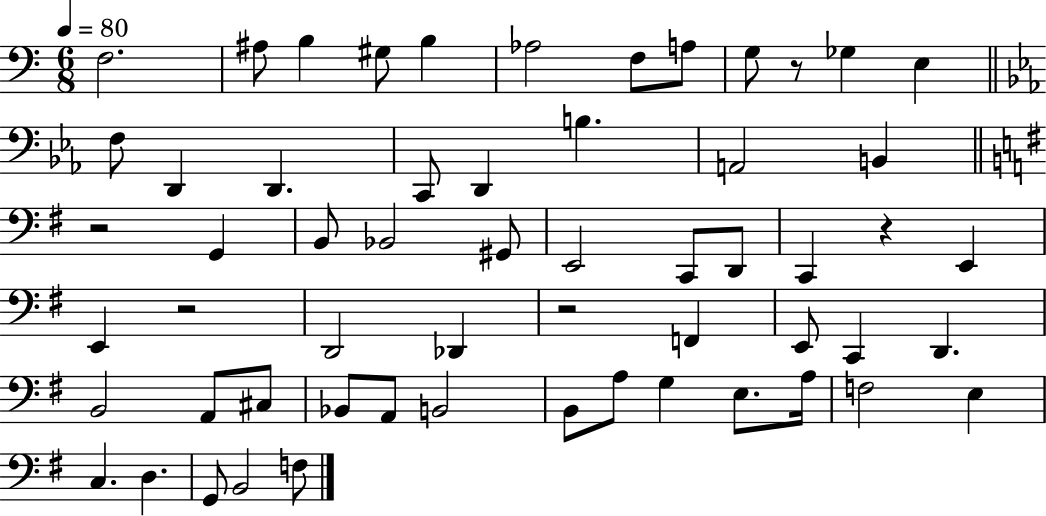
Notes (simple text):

F3/h. A#3/e B3/q G#3/e B3/q Ab3/h F3/e A3/e G3/e R/e Gb3/q E3/q F3/e D2/q D2/q. C2/e D2/q B3/q. A2/h B2/q R/h G2/q B2/e Bb2/h G#2/e E2/h C2/e D2/e C2/q R/q E2/q E2/q R/h D2/h Db2/q R/h F2/q E2/e C2/q D2/q. B2/h A2/e C#3/e Bb2/e A2/e B2/h B2/e A3/e G3/q E3/e. A3/s F3/h E3/q C3/q. D3/q. G2/e B2/h F3/e